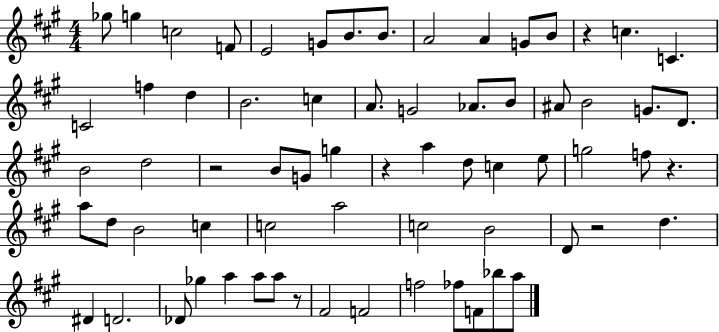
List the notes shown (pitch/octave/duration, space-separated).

Gb5/e G5/q C5/h F4/e E4/h G4/e B4/e. B4/e. A4/h A4/q G4/e B4/e R/q C5/q. C4/q. C4/h F5/q D5/q B4/h. C5/q A4/e. G4/h Ab4/e. B4/e A#4/e B4/h G4/e. D4/e. B4/h D5/h R/h B4/e G4/e G5/q R/q A5/q D5/e C5/q E5/e G5/h F5/e R/q. A5/e D5/e B4/h C5/q C5/h A5/h C5/h B4/h D4/e R/h D5/q. D#4/q D4/h. Db4/e Gb5/q A5/q A5/e A5/e R/e F#4/h F4/h F5/h Fb5/e F4/e Bb5/e A5/e